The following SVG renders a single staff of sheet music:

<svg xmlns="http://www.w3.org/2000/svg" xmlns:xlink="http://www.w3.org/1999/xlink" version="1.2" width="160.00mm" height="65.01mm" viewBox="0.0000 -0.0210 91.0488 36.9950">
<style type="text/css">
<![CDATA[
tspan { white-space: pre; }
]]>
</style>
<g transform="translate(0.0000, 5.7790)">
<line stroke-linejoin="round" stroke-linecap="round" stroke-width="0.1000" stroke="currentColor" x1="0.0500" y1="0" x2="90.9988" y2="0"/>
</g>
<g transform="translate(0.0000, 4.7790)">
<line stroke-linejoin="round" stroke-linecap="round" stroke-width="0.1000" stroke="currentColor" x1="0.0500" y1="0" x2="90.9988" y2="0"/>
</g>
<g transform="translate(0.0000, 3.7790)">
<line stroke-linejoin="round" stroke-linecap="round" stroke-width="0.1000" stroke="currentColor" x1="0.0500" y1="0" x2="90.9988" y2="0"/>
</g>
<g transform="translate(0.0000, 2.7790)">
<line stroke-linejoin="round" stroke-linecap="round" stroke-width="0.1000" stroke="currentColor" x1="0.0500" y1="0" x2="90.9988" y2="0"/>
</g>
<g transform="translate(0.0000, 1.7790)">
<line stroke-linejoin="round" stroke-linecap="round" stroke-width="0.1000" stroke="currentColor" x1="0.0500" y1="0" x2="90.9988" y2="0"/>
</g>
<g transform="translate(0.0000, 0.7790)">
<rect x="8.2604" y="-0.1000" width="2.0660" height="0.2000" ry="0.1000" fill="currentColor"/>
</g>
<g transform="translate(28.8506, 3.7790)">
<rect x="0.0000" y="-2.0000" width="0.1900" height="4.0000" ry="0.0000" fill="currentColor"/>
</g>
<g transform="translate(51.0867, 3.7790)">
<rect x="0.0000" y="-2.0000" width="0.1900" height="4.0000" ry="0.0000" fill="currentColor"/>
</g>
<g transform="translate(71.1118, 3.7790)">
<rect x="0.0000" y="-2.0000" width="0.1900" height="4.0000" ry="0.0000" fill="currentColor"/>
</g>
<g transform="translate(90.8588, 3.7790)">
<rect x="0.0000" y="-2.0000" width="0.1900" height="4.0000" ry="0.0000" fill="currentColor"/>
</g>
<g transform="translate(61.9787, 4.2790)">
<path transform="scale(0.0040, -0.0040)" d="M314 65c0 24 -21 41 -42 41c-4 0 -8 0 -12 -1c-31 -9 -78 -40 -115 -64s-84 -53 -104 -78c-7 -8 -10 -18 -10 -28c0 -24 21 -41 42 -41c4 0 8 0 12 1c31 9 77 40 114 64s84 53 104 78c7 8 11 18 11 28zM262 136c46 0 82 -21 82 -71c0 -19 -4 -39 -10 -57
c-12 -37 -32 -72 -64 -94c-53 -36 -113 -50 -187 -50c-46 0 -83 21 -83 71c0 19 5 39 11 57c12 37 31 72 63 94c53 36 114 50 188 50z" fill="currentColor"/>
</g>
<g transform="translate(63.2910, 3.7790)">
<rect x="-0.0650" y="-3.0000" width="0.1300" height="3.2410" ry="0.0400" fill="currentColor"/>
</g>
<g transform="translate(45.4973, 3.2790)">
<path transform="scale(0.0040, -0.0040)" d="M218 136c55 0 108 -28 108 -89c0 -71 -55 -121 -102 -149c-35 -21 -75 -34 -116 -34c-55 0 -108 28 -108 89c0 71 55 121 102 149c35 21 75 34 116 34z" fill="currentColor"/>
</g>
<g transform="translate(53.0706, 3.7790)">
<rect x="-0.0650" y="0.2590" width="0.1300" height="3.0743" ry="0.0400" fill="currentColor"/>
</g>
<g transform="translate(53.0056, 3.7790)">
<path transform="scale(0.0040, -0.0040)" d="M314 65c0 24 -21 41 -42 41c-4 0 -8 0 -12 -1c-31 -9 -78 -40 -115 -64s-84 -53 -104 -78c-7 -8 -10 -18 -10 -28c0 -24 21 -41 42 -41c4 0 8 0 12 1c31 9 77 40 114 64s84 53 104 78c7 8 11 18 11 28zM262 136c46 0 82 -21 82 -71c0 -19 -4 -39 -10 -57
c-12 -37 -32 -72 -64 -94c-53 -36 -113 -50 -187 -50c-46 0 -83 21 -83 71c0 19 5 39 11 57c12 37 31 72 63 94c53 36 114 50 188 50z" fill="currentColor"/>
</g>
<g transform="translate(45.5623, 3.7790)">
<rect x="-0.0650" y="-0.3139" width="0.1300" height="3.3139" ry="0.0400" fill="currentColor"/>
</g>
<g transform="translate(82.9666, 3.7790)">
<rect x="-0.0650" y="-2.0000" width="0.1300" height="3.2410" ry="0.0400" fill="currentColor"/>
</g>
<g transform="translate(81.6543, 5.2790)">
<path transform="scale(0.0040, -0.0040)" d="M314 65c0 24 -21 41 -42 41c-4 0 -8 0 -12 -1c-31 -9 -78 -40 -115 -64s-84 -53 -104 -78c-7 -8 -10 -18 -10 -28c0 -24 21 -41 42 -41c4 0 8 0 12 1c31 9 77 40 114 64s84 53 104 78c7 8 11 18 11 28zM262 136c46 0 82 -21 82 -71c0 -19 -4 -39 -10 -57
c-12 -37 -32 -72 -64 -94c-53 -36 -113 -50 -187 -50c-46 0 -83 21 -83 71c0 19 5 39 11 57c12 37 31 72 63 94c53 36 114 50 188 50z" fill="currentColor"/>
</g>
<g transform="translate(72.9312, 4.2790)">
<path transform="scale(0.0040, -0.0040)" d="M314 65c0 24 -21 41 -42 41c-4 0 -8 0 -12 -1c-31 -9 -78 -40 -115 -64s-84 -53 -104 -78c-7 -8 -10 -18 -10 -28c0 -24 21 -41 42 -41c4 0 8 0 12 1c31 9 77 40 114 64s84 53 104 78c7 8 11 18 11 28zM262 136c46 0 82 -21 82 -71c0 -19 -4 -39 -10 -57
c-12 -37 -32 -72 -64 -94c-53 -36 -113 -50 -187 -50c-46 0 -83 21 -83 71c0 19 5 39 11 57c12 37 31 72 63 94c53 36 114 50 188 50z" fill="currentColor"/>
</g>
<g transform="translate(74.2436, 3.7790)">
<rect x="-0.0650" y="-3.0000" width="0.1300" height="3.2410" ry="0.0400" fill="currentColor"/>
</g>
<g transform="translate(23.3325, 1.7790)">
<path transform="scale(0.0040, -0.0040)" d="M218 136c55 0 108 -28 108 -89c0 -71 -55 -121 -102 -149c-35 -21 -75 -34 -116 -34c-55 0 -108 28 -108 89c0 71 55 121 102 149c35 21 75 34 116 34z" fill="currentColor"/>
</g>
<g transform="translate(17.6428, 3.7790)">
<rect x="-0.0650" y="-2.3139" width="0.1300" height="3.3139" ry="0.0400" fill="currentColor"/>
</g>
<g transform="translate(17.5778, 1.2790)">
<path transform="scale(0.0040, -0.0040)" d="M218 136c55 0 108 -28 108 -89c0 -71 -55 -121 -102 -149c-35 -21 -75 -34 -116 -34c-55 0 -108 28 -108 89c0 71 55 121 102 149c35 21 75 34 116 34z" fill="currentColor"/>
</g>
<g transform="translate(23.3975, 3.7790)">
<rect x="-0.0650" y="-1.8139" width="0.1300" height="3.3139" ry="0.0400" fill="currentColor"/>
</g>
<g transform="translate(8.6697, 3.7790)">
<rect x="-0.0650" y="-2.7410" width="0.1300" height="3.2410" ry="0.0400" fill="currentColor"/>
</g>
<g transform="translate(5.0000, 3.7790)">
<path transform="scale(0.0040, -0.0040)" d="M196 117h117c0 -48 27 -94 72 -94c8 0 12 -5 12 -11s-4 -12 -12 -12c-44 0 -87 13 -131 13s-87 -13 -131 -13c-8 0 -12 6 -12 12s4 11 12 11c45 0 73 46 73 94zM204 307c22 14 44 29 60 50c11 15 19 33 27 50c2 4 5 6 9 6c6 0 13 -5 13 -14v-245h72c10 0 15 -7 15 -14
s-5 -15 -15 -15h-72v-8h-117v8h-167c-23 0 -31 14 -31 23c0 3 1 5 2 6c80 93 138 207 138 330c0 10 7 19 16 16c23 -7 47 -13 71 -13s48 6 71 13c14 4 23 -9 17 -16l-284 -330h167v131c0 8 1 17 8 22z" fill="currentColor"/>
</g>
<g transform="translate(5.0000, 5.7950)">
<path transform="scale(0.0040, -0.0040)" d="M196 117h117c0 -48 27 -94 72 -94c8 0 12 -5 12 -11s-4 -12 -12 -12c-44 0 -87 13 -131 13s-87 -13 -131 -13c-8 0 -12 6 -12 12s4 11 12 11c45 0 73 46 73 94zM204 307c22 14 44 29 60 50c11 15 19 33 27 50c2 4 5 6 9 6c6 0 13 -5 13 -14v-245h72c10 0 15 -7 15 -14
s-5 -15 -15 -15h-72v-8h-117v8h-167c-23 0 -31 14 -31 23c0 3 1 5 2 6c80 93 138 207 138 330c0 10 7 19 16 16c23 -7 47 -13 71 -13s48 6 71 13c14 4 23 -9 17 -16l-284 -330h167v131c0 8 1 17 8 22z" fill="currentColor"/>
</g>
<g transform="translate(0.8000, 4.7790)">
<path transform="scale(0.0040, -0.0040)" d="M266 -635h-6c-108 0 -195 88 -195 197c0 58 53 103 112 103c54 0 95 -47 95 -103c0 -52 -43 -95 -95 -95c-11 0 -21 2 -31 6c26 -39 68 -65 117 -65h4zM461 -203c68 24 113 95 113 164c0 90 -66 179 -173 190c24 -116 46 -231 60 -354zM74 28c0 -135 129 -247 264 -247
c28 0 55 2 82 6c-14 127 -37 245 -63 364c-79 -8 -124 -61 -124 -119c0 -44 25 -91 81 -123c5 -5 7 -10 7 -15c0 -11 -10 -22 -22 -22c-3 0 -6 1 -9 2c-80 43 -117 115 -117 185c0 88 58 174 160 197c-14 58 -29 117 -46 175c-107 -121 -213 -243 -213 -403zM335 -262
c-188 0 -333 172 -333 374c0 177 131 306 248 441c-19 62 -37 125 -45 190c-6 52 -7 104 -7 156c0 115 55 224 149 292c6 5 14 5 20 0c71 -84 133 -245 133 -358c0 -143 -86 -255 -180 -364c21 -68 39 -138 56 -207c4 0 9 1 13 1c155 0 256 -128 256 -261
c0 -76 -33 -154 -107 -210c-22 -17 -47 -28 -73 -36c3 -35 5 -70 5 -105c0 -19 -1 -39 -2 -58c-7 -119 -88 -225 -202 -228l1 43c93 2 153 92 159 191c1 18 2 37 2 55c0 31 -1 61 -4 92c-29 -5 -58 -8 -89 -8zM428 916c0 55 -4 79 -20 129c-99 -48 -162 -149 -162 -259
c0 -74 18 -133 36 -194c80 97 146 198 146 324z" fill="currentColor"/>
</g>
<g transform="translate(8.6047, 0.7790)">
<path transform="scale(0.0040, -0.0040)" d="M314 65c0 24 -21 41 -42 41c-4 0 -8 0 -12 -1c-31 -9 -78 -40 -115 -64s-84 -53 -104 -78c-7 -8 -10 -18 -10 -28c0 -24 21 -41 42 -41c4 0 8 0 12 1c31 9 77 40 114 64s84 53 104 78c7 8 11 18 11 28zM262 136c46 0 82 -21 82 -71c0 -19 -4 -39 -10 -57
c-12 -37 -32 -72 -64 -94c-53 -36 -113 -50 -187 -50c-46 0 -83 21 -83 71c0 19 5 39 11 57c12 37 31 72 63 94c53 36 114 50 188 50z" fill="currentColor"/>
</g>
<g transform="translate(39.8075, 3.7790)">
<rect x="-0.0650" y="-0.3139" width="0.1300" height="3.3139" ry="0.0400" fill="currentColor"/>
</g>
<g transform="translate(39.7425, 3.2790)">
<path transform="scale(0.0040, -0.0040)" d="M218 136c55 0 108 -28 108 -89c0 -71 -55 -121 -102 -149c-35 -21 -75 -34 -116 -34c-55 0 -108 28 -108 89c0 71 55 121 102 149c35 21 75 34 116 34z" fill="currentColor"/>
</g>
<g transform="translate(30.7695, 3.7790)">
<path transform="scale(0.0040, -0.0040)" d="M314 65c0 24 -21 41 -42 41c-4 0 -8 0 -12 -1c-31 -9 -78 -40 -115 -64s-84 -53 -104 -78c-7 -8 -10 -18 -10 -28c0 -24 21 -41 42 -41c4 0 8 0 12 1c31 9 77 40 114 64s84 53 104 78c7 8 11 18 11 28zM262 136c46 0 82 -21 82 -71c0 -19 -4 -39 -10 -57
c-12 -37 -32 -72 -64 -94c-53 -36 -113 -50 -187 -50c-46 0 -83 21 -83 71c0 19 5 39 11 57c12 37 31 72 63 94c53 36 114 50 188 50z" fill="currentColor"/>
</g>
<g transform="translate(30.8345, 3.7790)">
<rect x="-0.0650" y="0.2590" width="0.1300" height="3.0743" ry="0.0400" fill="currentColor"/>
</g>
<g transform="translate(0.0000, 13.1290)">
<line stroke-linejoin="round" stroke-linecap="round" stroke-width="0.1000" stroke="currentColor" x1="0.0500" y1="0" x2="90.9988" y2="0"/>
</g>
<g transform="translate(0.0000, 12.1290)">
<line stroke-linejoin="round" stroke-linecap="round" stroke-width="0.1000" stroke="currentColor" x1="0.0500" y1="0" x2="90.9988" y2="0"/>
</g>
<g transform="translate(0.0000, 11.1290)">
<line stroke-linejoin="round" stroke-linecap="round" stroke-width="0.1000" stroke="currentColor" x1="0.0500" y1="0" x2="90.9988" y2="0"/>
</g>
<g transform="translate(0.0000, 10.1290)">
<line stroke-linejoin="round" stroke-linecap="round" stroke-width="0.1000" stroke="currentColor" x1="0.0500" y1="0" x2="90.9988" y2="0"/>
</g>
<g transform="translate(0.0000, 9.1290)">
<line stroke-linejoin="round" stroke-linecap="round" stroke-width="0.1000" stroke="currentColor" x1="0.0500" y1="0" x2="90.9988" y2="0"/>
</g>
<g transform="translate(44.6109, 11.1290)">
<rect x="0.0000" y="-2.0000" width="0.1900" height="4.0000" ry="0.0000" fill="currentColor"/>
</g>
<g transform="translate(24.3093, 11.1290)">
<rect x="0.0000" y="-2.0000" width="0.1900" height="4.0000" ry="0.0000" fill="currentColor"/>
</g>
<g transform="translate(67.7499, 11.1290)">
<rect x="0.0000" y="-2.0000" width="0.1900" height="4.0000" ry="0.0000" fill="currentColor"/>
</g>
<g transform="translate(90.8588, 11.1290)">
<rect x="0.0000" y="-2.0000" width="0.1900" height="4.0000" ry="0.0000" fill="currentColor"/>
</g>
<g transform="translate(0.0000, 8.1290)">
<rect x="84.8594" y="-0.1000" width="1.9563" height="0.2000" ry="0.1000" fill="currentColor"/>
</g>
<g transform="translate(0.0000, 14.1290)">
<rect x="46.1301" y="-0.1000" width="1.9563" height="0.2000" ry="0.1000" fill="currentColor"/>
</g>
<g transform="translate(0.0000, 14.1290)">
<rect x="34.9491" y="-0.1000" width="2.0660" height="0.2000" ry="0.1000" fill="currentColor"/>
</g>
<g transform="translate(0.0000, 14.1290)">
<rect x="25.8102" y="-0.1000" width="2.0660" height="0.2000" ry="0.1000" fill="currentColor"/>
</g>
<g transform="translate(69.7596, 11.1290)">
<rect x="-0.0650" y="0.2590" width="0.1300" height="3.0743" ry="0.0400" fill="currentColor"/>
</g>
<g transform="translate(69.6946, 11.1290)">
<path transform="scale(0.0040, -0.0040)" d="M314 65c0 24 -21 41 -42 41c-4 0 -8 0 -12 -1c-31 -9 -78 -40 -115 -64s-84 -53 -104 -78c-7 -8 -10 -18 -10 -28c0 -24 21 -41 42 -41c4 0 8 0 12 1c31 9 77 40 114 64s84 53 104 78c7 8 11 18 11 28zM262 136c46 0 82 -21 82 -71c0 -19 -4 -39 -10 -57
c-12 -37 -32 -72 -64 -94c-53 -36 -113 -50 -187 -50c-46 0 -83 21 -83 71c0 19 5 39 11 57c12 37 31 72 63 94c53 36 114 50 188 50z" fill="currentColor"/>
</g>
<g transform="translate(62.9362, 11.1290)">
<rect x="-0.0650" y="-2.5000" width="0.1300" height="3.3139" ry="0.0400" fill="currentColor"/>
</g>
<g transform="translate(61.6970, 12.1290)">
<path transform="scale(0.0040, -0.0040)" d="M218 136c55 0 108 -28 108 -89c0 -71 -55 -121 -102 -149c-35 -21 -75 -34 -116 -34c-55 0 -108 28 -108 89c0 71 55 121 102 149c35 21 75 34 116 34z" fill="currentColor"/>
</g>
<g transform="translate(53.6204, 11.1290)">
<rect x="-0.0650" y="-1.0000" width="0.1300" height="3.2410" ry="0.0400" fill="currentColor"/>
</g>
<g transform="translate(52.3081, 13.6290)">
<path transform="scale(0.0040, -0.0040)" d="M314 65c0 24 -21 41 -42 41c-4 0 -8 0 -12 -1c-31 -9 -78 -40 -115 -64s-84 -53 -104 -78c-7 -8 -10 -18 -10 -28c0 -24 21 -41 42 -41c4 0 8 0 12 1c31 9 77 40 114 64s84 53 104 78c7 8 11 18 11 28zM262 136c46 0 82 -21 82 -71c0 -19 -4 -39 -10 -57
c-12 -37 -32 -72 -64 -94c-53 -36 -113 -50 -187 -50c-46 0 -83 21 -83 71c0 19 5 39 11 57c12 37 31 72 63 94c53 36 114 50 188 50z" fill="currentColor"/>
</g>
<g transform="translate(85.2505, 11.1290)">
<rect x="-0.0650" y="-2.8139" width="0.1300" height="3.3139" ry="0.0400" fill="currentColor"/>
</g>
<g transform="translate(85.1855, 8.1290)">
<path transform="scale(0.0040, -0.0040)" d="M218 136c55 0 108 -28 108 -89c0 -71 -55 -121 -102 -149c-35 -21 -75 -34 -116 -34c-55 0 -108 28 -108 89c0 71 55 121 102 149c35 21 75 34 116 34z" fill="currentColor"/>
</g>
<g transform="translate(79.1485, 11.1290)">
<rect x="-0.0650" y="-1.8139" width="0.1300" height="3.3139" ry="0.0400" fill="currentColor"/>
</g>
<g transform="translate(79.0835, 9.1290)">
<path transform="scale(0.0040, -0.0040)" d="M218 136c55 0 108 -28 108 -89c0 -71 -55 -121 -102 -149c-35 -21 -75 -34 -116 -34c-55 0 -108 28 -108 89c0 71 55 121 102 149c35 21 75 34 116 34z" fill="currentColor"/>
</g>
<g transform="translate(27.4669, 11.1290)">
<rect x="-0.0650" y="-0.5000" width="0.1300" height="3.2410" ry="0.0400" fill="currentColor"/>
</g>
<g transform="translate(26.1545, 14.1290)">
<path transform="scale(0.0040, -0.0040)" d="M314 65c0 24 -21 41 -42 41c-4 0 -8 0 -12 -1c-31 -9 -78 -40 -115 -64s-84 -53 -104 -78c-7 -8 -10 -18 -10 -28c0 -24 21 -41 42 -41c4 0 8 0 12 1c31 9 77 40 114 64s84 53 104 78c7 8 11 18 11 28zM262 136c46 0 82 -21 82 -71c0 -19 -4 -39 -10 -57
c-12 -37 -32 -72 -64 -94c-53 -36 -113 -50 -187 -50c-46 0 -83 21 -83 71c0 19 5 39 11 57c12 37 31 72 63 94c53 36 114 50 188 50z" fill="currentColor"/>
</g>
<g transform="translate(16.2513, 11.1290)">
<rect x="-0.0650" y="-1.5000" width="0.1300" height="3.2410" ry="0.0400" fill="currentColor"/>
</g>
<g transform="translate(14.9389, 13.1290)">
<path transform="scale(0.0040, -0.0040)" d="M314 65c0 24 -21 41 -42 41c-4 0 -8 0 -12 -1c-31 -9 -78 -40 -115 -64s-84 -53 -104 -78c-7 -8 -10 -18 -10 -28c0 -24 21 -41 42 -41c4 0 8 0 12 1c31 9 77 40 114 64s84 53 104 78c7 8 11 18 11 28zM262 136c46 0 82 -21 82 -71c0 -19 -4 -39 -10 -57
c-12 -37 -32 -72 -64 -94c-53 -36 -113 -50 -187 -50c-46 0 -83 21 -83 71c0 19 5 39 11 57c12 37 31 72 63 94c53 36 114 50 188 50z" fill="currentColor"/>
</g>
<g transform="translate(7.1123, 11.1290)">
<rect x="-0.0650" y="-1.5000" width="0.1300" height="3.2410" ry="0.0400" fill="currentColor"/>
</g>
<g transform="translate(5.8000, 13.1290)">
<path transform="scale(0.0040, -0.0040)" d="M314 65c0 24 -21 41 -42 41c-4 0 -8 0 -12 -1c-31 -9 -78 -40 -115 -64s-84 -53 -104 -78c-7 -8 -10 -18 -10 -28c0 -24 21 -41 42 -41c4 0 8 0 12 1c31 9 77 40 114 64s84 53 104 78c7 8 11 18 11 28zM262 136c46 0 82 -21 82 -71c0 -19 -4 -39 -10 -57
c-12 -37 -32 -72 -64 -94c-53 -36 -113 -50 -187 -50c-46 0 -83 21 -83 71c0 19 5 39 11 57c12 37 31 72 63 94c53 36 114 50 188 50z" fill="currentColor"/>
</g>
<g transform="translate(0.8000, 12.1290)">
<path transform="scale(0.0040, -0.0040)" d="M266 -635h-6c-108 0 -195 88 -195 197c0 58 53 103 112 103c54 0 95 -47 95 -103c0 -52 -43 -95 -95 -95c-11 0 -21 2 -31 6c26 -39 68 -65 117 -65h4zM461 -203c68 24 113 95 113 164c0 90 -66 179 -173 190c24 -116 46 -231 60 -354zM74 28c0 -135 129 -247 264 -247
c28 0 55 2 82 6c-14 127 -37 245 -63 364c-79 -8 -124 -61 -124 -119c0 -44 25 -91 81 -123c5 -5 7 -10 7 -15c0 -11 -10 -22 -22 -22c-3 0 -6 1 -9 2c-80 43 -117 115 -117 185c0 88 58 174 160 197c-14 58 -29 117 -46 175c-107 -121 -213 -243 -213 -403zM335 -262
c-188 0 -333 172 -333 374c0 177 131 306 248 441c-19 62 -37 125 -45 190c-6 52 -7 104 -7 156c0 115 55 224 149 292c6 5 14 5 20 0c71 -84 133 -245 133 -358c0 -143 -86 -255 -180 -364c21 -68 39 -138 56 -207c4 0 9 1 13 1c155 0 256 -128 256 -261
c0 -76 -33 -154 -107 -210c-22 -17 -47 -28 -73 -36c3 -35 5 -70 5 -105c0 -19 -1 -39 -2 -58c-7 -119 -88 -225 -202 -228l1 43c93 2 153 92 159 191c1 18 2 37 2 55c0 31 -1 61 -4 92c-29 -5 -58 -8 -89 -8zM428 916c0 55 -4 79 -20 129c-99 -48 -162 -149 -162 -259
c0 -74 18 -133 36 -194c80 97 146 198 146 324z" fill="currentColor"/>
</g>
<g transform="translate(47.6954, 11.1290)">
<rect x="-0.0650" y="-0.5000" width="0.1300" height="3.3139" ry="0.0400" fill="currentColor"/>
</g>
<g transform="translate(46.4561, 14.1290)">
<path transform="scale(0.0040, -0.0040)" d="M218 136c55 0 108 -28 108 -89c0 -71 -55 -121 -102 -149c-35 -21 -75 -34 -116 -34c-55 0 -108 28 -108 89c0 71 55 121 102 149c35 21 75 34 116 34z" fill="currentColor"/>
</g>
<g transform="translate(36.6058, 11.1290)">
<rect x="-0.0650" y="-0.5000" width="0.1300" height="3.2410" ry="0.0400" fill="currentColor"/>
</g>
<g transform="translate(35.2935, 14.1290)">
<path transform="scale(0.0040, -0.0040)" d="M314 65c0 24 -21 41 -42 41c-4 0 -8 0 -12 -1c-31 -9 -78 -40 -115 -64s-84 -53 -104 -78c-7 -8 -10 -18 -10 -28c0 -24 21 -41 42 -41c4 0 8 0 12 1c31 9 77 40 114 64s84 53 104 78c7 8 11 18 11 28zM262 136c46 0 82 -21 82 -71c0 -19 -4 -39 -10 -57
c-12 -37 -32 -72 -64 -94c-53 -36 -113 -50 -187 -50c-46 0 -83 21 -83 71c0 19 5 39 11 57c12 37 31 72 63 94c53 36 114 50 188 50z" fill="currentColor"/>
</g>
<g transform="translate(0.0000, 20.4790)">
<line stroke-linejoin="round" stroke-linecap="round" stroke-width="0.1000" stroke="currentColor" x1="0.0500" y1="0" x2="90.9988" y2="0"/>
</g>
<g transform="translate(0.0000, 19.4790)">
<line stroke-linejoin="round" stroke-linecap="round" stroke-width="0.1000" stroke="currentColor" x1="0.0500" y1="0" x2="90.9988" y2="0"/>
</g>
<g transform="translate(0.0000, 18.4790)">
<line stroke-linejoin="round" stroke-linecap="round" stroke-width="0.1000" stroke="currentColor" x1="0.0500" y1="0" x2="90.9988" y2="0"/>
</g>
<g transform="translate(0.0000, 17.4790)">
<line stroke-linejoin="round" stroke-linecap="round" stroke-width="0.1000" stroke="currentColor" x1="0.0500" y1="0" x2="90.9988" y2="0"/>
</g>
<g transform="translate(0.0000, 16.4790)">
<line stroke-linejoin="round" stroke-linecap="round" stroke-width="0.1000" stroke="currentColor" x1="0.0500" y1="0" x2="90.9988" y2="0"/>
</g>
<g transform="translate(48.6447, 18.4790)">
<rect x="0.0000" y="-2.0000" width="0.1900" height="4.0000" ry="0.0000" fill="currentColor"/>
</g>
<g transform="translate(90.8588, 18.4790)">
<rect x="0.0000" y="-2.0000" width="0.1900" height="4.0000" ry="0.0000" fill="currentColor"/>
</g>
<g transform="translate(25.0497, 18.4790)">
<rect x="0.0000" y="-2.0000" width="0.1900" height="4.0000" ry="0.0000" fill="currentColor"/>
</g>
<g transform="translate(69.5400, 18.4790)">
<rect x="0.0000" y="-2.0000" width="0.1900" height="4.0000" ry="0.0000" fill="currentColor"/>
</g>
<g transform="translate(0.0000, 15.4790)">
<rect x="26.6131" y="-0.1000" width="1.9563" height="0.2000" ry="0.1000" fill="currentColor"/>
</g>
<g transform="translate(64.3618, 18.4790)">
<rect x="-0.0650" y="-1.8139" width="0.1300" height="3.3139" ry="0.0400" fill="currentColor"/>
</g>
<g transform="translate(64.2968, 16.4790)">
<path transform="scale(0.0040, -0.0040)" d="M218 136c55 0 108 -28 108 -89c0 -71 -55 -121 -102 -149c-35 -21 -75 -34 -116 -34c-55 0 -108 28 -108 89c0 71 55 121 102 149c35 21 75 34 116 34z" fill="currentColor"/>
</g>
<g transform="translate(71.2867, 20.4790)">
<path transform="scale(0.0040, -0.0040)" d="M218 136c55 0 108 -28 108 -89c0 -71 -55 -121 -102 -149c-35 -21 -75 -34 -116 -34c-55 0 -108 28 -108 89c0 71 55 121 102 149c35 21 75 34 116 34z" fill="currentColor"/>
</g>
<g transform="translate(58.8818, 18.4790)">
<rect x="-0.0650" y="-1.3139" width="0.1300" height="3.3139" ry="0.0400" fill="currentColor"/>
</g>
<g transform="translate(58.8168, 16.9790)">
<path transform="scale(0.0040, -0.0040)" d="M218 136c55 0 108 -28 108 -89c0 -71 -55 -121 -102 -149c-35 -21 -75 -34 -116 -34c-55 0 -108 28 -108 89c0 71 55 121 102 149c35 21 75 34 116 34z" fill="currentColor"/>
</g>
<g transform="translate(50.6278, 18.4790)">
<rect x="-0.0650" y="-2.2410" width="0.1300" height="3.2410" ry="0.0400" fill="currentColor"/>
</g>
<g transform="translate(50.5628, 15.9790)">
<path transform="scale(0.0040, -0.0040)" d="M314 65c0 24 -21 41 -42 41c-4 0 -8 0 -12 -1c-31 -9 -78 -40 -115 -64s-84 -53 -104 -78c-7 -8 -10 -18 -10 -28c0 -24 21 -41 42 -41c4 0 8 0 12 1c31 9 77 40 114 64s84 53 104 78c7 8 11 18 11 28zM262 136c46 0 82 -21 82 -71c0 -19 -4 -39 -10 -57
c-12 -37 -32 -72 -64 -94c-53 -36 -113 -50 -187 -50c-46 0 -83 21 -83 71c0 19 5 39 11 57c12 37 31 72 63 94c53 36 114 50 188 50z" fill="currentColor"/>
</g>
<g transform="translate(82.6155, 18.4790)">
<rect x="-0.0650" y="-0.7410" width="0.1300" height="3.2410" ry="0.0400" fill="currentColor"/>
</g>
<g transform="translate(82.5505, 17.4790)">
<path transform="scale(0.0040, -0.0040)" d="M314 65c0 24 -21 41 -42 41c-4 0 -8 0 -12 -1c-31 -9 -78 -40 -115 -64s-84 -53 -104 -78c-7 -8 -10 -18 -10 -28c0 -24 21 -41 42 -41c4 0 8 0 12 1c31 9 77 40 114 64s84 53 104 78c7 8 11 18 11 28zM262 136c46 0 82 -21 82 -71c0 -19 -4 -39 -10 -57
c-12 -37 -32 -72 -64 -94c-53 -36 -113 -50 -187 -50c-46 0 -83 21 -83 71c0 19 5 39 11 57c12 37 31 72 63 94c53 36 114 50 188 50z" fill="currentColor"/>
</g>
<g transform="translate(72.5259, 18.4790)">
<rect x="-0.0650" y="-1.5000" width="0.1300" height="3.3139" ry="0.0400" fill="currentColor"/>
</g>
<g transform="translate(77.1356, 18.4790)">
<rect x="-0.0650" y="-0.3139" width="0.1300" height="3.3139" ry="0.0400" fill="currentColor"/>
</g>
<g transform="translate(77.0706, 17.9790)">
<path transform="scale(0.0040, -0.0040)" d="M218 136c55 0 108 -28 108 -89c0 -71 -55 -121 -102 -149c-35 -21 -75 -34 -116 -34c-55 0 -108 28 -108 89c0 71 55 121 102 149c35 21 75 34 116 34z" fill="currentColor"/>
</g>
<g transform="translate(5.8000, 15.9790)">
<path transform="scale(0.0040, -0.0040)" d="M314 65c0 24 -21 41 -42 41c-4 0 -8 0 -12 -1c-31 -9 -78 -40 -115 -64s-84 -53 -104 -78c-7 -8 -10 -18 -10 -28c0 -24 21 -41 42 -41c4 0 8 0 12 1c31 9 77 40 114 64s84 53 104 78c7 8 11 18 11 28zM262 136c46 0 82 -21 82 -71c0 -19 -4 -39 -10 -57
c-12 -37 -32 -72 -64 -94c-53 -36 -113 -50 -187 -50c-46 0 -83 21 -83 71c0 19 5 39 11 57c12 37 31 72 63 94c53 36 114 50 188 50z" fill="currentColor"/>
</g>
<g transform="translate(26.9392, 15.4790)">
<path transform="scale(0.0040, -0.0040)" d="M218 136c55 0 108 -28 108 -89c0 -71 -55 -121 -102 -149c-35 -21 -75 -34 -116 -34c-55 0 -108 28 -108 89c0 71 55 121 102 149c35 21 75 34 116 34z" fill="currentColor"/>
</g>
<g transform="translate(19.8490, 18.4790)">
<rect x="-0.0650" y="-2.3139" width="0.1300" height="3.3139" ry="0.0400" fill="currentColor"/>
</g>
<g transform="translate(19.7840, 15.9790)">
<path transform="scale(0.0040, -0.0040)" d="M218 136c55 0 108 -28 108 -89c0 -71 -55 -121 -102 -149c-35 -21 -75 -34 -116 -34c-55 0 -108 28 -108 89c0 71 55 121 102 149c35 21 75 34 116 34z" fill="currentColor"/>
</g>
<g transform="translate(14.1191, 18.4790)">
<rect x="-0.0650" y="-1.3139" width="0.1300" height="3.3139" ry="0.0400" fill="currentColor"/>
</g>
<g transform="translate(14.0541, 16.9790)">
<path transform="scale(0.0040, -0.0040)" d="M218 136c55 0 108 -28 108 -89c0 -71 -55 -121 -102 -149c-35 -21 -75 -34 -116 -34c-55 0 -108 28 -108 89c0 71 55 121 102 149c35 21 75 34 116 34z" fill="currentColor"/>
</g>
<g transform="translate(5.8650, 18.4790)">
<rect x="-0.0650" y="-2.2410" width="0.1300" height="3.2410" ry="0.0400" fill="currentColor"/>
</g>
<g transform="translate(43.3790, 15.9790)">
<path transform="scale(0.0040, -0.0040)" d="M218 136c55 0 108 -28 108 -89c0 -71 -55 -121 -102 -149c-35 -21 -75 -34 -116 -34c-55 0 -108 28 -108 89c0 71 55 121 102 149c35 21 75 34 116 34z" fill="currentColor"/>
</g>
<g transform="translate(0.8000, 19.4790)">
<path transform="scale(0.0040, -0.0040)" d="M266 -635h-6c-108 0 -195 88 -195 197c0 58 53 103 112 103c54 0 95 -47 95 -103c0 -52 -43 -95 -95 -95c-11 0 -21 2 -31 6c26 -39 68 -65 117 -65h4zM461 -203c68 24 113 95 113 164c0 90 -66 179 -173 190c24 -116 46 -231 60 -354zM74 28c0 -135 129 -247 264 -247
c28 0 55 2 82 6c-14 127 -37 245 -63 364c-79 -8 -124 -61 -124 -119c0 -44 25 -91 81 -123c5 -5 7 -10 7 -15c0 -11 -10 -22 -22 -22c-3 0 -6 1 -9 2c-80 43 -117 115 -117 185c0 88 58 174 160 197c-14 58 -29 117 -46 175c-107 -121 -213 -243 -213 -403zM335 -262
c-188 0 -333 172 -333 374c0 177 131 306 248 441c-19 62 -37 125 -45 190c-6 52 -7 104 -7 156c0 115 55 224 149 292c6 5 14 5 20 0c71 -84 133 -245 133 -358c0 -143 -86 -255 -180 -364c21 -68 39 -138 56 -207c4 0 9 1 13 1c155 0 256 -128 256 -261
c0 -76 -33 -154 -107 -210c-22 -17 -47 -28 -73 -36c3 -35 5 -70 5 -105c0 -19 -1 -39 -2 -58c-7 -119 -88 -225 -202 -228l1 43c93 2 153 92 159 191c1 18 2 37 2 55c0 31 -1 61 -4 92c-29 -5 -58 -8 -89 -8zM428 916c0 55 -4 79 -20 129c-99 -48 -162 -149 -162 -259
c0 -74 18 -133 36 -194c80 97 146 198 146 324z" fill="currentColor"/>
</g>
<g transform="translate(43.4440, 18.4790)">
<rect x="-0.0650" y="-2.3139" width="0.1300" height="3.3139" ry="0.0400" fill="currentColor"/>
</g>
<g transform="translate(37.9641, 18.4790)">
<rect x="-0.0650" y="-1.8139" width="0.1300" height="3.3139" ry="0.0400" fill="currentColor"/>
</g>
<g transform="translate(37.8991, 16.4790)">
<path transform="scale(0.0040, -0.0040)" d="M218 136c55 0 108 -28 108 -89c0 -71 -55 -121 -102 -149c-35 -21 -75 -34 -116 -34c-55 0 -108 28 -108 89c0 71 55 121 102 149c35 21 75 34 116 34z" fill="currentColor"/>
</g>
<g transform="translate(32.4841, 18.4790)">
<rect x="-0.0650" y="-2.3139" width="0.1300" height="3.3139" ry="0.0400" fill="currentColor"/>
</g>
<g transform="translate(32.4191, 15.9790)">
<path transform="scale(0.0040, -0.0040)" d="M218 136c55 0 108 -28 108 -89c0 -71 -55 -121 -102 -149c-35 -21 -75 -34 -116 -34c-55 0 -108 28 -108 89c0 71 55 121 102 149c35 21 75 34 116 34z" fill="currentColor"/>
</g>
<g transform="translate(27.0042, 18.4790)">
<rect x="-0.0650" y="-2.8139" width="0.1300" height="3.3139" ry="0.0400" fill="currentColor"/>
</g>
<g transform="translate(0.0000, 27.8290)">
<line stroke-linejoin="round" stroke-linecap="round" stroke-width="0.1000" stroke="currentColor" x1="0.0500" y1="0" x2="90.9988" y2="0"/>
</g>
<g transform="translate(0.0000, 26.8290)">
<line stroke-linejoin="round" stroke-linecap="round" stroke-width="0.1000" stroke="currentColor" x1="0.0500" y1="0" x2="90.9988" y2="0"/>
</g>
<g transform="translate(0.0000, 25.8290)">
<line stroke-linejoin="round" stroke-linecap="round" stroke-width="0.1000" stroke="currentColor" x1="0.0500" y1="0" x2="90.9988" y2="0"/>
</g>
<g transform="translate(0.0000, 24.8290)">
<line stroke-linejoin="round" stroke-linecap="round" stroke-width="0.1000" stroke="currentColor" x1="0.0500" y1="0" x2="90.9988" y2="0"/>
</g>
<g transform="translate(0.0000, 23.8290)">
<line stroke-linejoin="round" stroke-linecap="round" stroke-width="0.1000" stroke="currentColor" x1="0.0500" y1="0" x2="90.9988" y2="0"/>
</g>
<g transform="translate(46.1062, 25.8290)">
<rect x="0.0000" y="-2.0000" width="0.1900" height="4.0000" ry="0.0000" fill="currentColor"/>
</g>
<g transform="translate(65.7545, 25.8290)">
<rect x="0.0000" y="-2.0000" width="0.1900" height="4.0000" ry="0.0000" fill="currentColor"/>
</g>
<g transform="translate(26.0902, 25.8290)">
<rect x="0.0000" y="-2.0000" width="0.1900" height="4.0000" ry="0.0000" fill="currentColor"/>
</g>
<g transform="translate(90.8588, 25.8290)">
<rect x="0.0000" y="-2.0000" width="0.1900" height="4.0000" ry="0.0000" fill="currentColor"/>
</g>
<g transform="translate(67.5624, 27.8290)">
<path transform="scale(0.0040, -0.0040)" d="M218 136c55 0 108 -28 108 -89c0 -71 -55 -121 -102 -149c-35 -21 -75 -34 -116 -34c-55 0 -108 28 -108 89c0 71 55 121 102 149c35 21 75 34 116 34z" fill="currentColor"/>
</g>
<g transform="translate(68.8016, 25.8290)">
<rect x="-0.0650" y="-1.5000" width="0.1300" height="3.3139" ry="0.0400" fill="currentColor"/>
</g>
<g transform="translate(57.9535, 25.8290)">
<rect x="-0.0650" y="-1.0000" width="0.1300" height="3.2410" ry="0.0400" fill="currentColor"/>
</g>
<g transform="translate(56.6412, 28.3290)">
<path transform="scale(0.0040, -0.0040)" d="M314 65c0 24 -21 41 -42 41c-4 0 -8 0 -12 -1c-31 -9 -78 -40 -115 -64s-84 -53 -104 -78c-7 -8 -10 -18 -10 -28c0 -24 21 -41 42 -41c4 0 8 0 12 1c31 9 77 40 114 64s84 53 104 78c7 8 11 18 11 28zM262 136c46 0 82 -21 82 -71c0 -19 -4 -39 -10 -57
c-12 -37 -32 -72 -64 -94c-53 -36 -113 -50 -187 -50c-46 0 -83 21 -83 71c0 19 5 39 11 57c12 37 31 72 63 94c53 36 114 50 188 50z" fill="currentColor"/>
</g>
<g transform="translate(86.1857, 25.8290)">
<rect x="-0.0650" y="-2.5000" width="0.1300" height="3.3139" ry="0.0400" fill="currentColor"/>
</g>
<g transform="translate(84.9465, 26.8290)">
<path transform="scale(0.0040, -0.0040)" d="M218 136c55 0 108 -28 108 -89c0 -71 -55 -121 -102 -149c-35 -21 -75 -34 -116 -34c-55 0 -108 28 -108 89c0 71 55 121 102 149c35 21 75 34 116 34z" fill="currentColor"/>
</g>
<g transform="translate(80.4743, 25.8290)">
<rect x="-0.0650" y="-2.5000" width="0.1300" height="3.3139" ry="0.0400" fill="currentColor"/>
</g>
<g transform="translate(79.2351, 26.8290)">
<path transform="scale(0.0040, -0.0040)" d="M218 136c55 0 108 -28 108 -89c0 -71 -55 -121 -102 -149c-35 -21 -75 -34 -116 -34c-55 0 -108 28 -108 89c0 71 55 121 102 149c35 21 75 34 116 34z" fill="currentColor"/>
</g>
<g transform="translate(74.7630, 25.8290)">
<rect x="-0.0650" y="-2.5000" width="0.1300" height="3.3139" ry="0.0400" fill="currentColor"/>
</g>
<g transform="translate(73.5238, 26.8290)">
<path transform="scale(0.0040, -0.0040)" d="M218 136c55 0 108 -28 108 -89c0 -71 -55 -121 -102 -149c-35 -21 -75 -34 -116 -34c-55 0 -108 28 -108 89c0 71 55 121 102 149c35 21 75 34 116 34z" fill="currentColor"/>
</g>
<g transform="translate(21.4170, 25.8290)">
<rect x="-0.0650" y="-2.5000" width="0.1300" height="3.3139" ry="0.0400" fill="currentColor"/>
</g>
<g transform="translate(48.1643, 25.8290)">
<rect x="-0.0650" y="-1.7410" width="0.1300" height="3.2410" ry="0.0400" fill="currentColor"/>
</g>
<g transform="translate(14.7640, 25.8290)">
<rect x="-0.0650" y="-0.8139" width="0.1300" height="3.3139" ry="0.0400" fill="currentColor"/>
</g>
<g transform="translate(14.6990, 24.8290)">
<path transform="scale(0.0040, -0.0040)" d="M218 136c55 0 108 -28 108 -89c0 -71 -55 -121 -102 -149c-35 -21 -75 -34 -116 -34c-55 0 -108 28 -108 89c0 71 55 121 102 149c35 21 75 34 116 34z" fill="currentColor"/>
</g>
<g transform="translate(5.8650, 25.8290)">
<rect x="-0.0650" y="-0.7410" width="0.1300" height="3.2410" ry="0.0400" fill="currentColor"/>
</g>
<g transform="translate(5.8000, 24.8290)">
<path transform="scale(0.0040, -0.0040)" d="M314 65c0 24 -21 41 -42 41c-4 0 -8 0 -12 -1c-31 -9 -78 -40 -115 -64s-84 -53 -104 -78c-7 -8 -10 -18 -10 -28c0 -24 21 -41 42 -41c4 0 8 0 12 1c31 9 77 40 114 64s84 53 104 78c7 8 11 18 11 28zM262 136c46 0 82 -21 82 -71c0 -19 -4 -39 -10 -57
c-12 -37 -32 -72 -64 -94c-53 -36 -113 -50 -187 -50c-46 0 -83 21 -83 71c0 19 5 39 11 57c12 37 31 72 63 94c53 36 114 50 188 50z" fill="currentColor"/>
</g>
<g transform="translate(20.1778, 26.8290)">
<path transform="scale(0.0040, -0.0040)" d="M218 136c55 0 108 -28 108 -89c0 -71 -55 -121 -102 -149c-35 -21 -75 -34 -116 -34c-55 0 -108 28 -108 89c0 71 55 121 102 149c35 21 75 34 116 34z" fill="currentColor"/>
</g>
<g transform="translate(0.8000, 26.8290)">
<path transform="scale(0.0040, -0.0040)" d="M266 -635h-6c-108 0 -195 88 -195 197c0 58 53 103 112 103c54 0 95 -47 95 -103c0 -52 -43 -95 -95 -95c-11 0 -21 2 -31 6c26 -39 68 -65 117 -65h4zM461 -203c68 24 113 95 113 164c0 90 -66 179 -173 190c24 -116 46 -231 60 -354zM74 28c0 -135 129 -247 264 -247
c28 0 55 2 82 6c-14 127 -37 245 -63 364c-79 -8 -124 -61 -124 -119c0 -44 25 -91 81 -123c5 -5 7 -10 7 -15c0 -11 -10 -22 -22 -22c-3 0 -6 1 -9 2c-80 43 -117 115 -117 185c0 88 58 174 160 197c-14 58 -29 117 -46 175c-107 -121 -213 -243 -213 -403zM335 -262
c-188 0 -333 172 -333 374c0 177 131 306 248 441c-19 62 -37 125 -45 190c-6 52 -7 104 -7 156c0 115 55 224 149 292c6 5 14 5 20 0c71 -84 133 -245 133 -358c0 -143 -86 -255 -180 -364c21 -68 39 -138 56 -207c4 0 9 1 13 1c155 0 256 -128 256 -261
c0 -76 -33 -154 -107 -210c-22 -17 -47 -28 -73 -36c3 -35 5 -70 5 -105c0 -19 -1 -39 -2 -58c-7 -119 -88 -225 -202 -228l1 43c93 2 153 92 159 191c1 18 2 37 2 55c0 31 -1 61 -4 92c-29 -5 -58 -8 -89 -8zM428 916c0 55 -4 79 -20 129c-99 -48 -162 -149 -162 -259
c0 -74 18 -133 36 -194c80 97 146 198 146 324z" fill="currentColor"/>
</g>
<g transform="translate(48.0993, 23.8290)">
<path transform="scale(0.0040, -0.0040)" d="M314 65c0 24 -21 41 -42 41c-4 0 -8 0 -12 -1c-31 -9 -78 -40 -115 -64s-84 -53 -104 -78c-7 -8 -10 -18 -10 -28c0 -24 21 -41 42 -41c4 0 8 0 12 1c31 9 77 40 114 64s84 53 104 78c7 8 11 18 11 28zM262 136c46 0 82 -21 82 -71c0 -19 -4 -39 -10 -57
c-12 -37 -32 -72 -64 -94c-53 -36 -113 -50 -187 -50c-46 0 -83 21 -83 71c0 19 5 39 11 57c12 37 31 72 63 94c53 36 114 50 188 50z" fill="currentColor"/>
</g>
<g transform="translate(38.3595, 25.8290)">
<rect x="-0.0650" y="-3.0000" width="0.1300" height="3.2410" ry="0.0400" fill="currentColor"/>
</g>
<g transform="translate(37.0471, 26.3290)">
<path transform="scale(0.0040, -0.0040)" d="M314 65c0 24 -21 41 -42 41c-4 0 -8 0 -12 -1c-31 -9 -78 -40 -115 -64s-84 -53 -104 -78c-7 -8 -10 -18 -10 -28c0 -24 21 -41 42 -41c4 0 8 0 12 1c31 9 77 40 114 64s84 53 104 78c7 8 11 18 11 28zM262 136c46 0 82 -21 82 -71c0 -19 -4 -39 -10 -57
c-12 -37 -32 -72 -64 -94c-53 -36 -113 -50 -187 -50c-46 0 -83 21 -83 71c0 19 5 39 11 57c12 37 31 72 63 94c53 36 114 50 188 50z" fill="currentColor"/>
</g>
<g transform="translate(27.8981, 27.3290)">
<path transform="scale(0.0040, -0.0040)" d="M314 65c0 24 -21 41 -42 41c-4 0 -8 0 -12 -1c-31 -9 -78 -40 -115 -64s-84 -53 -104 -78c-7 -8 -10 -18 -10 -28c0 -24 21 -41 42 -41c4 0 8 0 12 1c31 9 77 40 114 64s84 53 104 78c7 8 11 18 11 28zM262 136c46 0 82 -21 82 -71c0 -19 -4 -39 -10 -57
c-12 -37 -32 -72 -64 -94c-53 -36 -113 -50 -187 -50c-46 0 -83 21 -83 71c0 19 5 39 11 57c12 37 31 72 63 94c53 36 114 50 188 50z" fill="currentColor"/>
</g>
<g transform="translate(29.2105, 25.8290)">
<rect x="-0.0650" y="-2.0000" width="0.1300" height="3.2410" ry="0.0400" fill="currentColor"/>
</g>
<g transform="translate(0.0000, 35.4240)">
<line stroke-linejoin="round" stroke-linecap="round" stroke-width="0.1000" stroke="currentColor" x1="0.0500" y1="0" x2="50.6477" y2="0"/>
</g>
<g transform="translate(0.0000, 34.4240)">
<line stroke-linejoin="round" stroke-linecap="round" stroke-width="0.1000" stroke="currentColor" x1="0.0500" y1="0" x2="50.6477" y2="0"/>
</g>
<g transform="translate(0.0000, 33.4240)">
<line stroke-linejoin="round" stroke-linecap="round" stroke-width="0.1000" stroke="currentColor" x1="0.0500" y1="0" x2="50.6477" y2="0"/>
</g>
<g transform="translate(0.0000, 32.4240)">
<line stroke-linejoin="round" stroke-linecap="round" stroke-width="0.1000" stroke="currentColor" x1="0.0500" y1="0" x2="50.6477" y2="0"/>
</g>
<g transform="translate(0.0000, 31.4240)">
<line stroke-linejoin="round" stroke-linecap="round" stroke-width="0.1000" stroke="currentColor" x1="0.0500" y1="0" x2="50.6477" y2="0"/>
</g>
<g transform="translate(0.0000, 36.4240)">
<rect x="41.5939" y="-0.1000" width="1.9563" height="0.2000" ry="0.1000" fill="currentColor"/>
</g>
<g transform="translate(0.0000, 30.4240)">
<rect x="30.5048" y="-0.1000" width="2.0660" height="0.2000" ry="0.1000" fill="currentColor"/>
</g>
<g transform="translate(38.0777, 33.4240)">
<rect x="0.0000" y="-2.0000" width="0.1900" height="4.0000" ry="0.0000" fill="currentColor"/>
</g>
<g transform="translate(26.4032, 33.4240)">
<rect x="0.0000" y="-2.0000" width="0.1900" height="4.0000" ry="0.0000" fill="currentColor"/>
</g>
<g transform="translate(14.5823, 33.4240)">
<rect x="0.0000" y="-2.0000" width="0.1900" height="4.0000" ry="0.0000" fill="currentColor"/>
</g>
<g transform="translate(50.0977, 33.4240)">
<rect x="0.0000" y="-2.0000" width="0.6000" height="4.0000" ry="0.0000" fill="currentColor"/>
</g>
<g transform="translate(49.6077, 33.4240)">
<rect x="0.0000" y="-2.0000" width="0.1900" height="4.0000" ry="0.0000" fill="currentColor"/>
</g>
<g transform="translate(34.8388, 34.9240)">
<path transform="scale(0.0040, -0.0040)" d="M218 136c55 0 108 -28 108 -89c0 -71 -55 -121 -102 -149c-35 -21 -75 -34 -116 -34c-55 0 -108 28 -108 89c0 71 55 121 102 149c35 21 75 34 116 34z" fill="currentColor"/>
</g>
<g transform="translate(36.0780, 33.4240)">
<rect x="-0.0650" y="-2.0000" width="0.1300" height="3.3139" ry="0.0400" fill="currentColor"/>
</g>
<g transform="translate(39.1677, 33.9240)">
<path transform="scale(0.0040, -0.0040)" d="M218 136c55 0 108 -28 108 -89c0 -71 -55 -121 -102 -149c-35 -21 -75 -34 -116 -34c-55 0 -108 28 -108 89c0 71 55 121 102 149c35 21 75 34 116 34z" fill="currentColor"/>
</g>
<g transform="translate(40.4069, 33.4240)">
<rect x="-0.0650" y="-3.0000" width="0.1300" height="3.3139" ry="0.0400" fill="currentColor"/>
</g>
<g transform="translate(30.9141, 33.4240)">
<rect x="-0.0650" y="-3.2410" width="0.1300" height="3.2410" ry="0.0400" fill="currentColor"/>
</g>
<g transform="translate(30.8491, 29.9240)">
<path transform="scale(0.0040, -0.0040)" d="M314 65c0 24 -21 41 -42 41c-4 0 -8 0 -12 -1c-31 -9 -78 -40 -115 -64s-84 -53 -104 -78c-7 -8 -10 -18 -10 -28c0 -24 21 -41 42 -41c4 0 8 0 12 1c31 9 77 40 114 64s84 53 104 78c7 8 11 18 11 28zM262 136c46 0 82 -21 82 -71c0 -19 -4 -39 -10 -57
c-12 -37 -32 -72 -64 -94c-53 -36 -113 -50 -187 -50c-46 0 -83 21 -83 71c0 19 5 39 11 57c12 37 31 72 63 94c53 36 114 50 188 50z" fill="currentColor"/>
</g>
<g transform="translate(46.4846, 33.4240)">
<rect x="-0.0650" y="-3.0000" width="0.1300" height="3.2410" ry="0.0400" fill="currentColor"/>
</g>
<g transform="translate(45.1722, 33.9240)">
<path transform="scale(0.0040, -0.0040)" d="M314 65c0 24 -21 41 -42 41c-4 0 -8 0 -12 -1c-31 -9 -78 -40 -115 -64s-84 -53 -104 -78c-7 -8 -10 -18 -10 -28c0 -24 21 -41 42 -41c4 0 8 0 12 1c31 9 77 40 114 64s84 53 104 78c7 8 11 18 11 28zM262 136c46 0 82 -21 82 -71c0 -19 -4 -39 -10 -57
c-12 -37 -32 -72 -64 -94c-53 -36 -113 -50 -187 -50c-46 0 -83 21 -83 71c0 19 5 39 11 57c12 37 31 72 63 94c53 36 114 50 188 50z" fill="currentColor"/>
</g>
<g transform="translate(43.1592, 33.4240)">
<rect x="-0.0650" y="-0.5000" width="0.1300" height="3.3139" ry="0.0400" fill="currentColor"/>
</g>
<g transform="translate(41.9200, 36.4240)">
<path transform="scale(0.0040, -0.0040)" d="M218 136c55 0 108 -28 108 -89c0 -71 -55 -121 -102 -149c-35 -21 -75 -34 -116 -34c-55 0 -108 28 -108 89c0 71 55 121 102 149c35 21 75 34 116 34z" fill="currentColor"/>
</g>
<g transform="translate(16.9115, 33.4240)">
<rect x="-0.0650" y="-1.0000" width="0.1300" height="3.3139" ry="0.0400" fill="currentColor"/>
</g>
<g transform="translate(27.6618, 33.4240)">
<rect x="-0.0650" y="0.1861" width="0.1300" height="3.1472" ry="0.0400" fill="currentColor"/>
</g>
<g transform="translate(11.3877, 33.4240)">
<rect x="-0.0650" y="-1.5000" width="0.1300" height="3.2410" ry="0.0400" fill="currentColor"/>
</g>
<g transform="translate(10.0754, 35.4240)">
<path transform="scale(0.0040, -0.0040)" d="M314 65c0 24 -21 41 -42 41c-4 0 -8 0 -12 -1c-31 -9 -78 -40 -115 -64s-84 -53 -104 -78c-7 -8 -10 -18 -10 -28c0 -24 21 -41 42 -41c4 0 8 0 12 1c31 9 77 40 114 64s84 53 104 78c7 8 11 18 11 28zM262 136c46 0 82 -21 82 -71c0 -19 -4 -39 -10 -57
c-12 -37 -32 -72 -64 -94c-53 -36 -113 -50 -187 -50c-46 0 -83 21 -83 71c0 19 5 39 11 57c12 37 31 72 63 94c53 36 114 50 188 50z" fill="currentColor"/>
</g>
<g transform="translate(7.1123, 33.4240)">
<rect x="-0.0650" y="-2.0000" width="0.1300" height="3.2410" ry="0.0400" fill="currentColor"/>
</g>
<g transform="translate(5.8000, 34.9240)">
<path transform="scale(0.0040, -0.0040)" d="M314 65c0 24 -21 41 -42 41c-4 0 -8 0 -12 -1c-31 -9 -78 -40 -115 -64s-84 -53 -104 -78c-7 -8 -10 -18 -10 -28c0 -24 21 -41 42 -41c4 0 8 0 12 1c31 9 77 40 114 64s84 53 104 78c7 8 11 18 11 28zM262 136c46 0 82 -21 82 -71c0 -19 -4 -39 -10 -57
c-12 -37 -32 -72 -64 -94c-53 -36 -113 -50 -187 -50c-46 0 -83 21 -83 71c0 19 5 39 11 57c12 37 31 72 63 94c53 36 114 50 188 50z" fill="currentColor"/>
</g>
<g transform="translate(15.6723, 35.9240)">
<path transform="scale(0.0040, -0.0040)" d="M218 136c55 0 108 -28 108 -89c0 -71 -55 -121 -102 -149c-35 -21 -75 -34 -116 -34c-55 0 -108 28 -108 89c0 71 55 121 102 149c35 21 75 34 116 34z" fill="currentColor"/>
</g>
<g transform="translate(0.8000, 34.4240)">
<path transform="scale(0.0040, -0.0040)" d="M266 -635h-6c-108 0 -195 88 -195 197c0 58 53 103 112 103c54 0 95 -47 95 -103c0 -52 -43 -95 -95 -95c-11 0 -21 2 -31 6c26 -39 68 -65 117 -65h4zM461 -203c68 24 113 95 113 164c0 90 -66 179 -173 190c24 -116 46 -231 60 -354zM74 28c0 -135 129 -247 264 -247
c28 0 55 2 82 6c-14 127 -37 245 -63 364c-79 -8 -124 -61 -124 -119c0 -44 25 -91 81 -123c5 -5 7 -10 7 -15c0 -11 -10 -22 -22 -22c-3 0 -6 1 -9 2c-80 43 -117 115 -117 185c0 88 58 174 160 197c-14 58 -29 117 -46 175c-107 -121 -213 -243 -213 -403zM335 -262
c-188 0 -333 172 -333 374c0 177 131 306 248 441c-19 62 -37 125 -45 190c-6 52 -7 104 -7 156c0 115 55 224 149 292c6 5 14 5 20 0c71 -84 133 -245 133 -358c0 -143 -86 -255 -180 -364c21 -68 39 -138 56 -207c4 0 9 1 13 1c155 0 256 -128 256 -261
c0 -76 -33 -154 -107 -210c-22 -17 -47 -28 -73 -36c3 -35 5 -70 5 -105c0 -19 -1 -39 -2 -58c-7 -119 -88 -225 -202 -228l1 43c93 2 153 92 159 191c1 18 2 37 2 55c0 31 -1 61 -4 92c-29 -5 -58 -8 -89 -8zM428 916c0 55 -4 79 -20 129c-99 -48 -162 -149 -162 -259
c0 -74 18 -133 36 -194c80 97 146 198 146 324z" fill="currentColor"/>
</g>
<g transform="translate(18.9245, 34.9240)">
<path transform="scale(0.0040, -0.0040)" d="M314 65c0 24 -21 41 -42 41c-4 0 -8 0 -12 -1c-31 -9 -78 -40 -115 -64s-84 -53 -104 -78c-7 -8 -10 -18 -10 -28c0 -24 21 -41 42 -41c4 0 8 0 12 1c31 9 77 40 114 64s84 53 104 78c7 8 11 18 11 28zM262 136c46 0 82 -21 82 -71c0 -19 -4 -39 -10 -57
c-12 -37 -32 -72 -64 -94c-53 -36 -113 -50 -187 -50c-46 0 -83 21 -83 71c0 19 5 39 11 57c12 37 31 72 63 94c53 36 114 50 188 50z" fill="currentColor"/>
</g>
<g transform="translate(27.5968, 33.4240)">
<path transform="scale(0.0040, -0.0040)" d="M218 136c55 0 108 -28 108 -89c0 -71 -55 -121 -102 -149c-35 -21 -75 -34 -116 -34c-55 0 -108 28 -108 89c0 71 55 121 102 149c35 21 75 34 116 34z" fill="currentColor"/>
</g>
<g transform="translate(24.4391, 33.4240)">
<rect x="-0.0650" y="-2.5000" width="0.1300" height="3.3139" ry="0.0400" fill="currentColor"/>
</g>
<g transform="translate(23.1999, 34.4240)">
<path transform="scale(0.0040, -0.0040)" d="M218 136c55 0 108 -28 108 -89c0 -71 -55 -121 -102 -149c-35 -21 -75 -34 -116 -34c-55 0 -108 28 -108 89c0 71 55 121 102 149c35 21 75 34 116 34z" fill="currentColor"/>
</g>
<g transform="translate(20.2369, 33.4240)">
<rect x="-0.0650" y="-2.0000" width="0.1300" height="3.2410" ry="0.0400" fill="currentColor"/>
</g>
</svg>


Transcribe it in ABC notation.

X:1
T:
M:4/4
L:1/8
K:C
a4 g2 f2 | B4 c2 c2 | B4 A4 | A4 F4 |
E4 E4 | C4 C4 | C2 D4 G2 | B4 f2 a2 |
g4 e2 g2 | a2 g2 f2 g2 | g4 e2 f2 | E2 c2 d4 |
d4 d2 G2 | F4 A4 | f4 D4 | E2 G2 G2 G2 |
F4 E4 | D2 F4 G2 | B2 b4 F2 | A2 C2 A4 |]